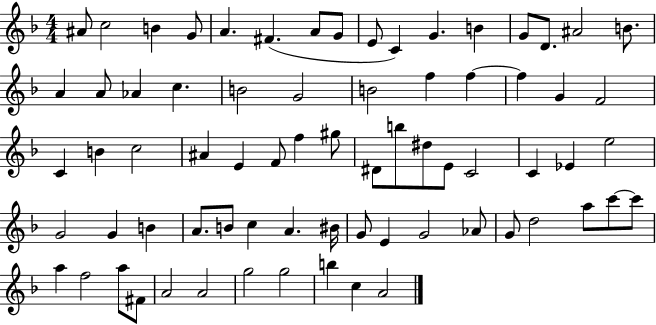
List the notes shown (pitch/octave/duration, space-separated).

A#4/e C5/h B4/q G4/e A4/q. F#4/q. A4/e G4/e E4/e C4/q G4/q. B4/q G4/e D4/e. A#4/h B4/e. A4/q A4/e Ab4/q C5/q. B4/h G4/h B4/h F5/q F5/q F5/q G4/q F4/h C4/q B4/q C5/h A#4/q E4/q F4/e F5/q G#5/e D#4/e B5/e D#5/e E4/e C4/h C4/q Eb4/q E5/h G4/h G4/q B4/q A4/e. B4/e C5/q A4/q. B#4/s G4/e E4/q G4/h Ab4/e G4/e D5/h A5/e C6/e C6/e A5/q F5/h A5/e F#4/e A4/h A4/h G5/h G5/h B5/q C5/q A4/h